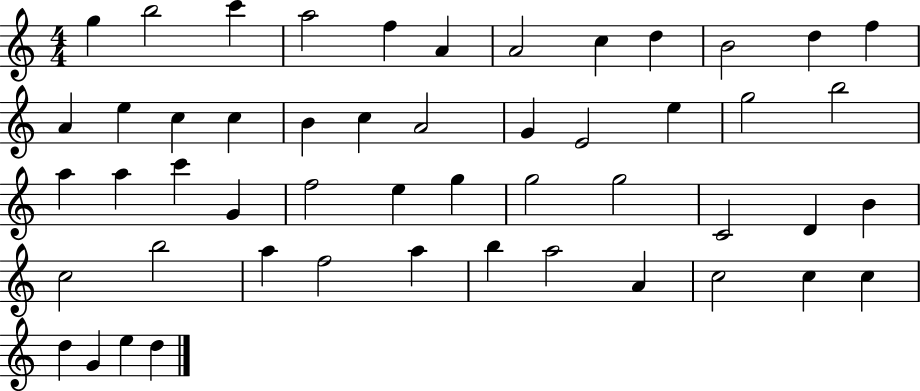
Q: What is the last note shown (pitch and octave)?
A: D5